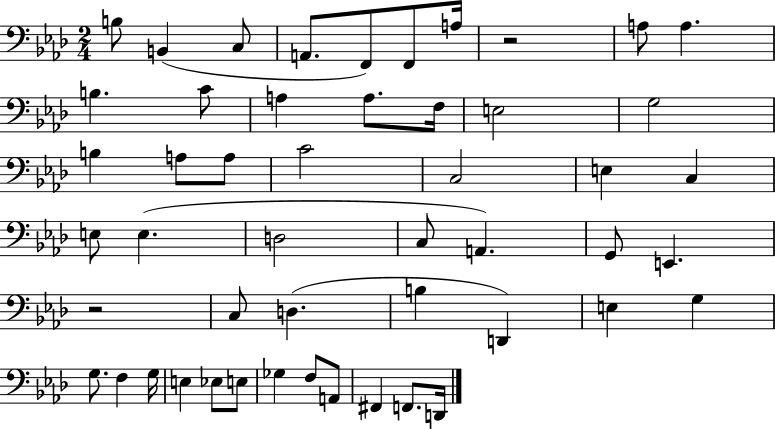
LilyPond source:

{
  \clef bass
  \numericTimeSignature
  \time 2/4
  \key aes \major
  b8 b,4( c8 | a,8. f,8) f,8 a16 | r2 | a8 a4. | \break b4. c'8 | a4 a8. f16 | e2 | g2 | \break b4 a8 a8 | c'2 | c2 | e4 c4 | \break e8 e4.( | d2 | c8 a,4.) | g,8 e,4. | \break r2 | c8 d4.( | b4 d,4) | e4 g4 | \break g8. f4 g16 | e4 ees8 e8 | ges4 f8 a,8 | fis,4 f,8. d,16 | \break \bar "|."
}